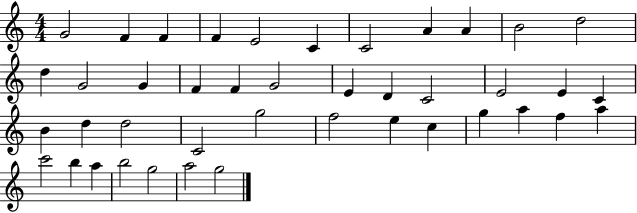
X:1
T:
M:4/4
L:1/8
K:C
G4 F2 F2 | F2 E4 C2 | C4 A2 A2 | B4 d4 |
d2 G4 G2 | F2 F2 G4 | E2 D2 C4 | E4 E2 C2 |
B2 d2 d4 | C4 g4 | f4 e2 c2 | g2 a2 f2 a2 |
c'4 b2 a2 | b4 g4 | a4 g4 |]